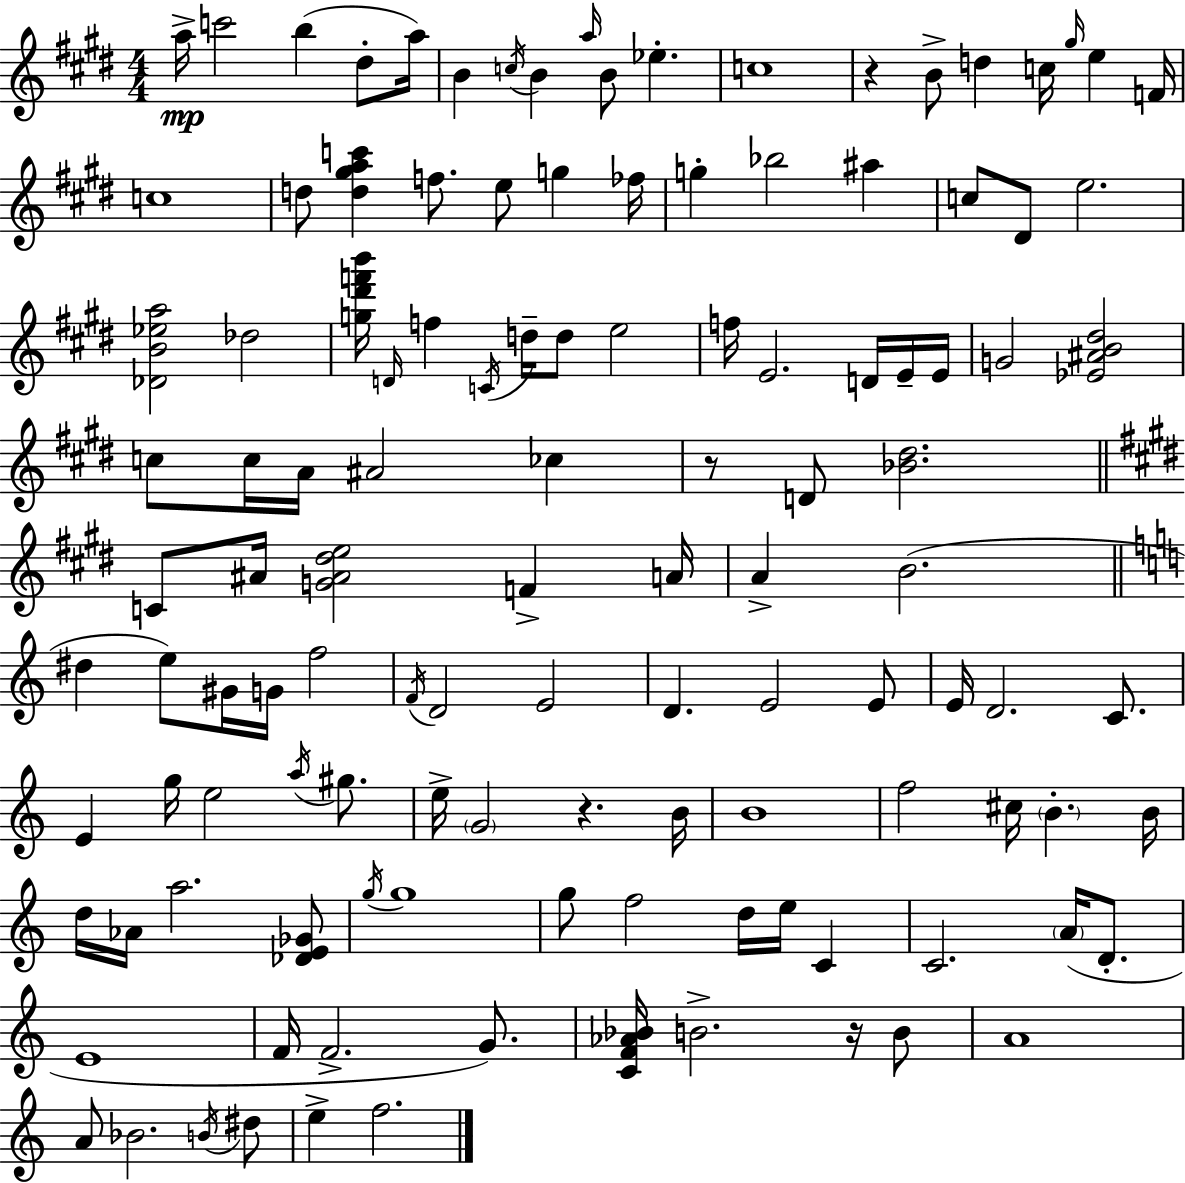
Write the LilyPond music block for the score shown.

{
  \clef treble
  \numericTimeSignature
  \time 4/4
  \key e \major
  a''16->\mp c'''2 b''4( dis''8-. a''16) | b'4 \acciaccatura { c''16 } b'4 \grace { a''16 } b'8 ees''4.-. | c''1 | r4 b'8-> d''4 c''16 \grace { gis''16 } e''4 f'16 | \break c''1 | d''8 <d'' gis'' a'' c'''>4 f''8. e''8 g''4 fes''16 | g''4-. bes''2 ais''4 | c''8 dis'8 e''2. | \break <des' b' ees'' a''>2 des''2 | <g'' dis''' f''' b'''>16 \grace { d'16 } f''4 \acciaccatura { c'16 } d''16-- d''8 e''2 | f''16 e'2. d'16 e'16-- e'16 | g'2 <ees' ais' b' dis''>2 | \break c''8 c''16 a'16 ais'2 ces''4 | r8 d'8 <bes' dis''>2. | \bar "||" \break \key e \major c'8 ais'16 <g' ais' dis'' e''>2 f'4-> a'16 | a'4-> b'2.( | \bar "||" \break \key c \major dis''4 e''8) gis'16 g'16 f''2 | \acciaccatura { f'16 } d'2 e'2 | d'4. e'2 e'8 | e'16 d'2. c'8. | \break e'4 g''16 e''2 \acciaccatura { a''16 } gis''8. | e''16-> \parenthesize g'2 r4. b'16 | b'1 | f''2 cis''16 \parenthesize b'4.-. b'16 | \break d''16 aes'16 a''2. <des' e' ges'>8 | \acciaccatura { g''16 } g''1 | g''8 f''2 d''16 e''16 c'4 | c'2. \parenthesize a'16( d'8.-. | \break e'1 | f'16 f'2.-> g'8.) | <c' f' aes' bes'>16 b'2.-> r16 b'8 | a'1 | \break a'8 bes'2. \acciaccatura { b'16 } dis''8 | e''4-> f''2. | \bar "|."
}